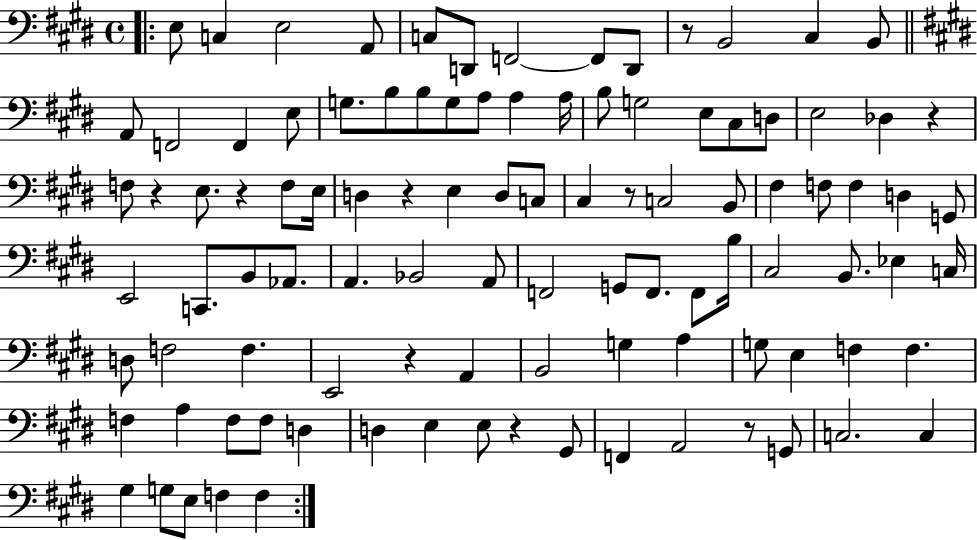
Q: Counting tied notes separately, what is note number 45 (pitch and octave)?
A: D3